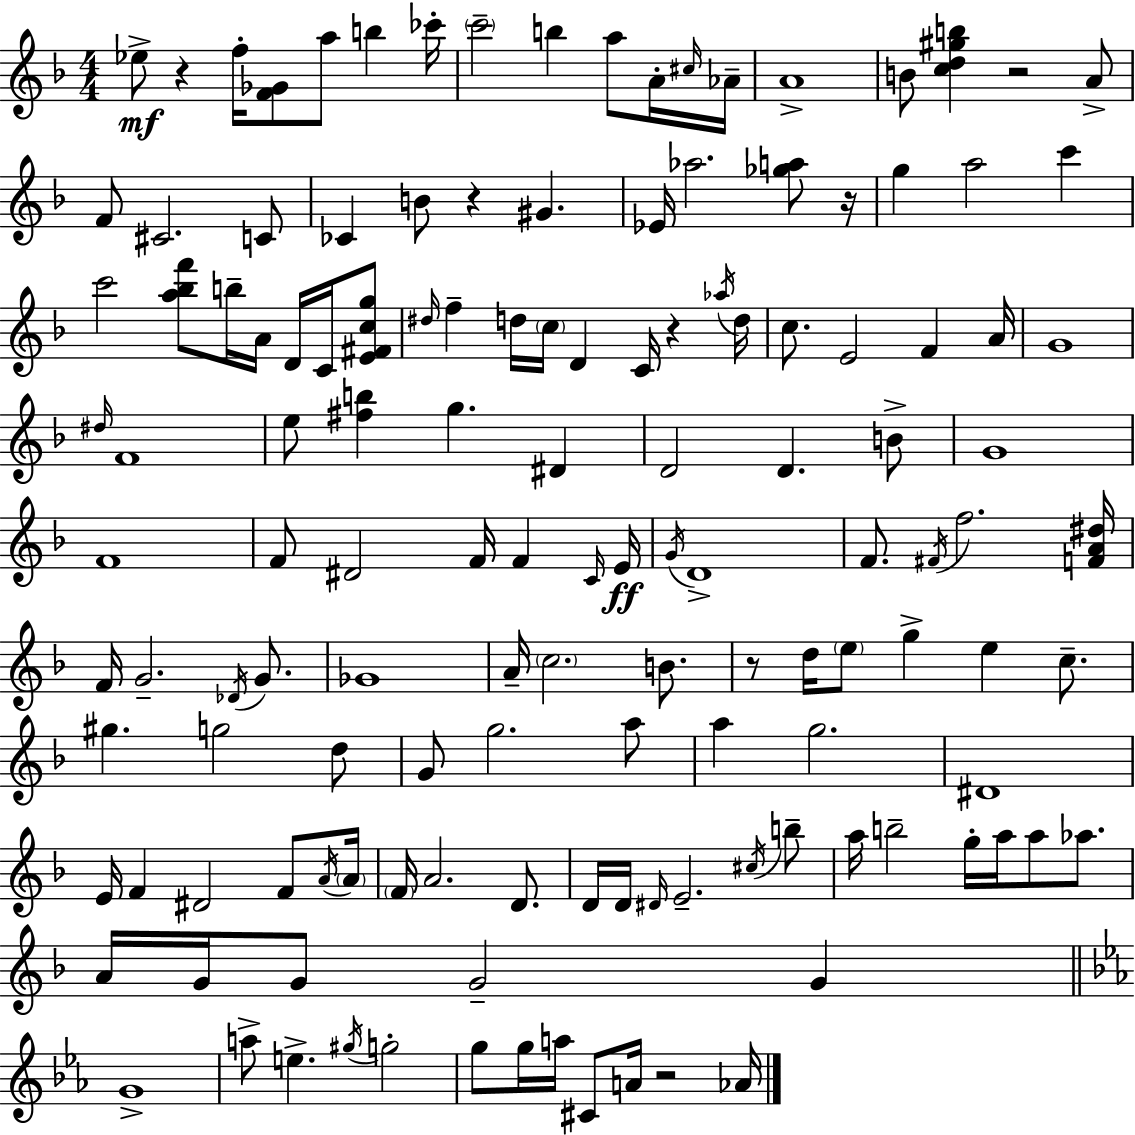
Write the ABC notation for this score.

X:1
T:
M:4/4
L:1/8
K:F
!mf!!accent!_e z2 .f/2 [F_G] a =b2 ._c'/2 | !tenuto!c'4 =b2 a .A/2 {^c/2} !tenuto!_A/2 | !accent!A8 | =B [cd^g=b]2 z4 !accent!A |
F ^C6 =C | _C2 =B z2 ^G3 | _E/2 _a6 [_g=a] z/2 | g2 a4 c'2 |
c'4 [abf'] !tenuto!=b/2 A/2 D/2 C/2 [E^Fcg] | {^d/2} !tenuto!f2 =d/2 c/2 =D2 C/2 z2 {/_a/2} =d/2 | c3/2 E4 F2 A/2 | G8 |
{^d/2} F8 | e [^f=b]2 g3 ^D2 | D4 D3 !accent!=B | G8 |
F8 | F ^D4 F/2 F2 {C/2} !ff!E/2 | {/G/2} !accent!D8 | F3/2 {/^F/2} =f6 [=FA^d]/2 |
F/2 !tenuto!G6 {/_D/2} G3/2 | _G8 | !tenuto!A/2 c6 =B3/2 | z d/2 e !accent!g2 e2 !tenuto!c3/2 |
^g3 =g4 d | G g6 a | a2 g6 | ^D8 |
E/2 F2 ^D4 F {/A/2} A/2 | F/2 A6 D3/2 | D/2 D/2 {^D/2} !tenuto!E6 {/^c/2} !tenuto!=b | a/2 !tenuto!=b4 .g/2 a/2 a _a3/2 |
A/2 G/2 G !tenuto!G4 G2 ||
K:Eb
!accent!G8 | !accent!=a !accent!=e3 {/^g/2} .=g4 | g g/2 =a/2 ^C =A/2 z4 _A/2 |]